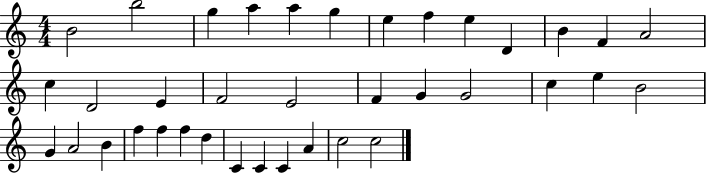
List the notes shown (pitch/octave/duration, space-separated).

B4/h B5/h G5/q A5/q A5/q G5/q E5/q F5/q E5/q D4/q B4/q F4/q A4/h C5/q D4/h E4/q F4/h E4/h F4/q G4/q G4/h C5/q E5/q B4/h G4/q A4/h B4/q F5/q F5/q F5/q D5/q C4/q C4/q C4/q A4/q C5/h C5/h